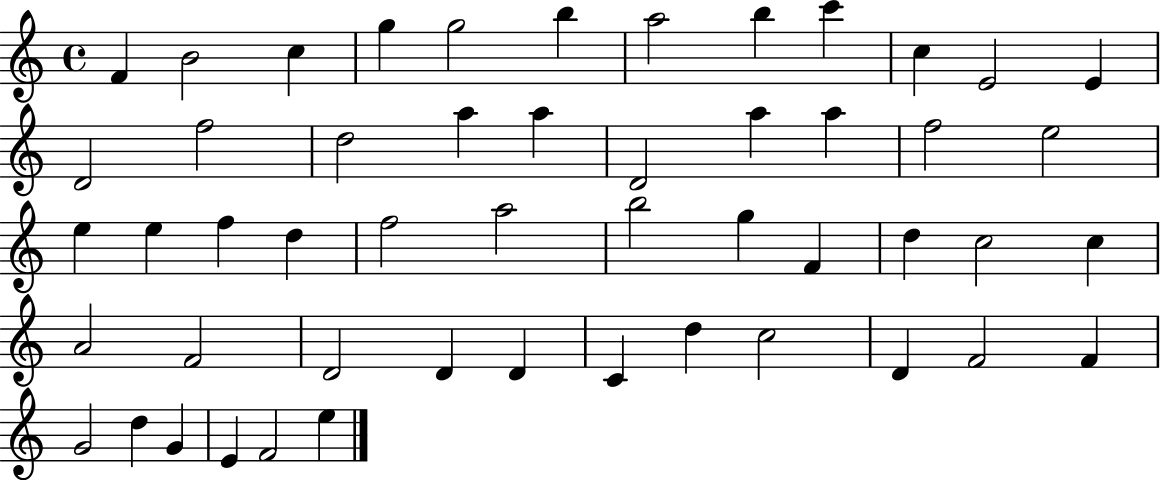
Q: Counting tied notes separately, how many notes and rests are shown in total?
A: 51